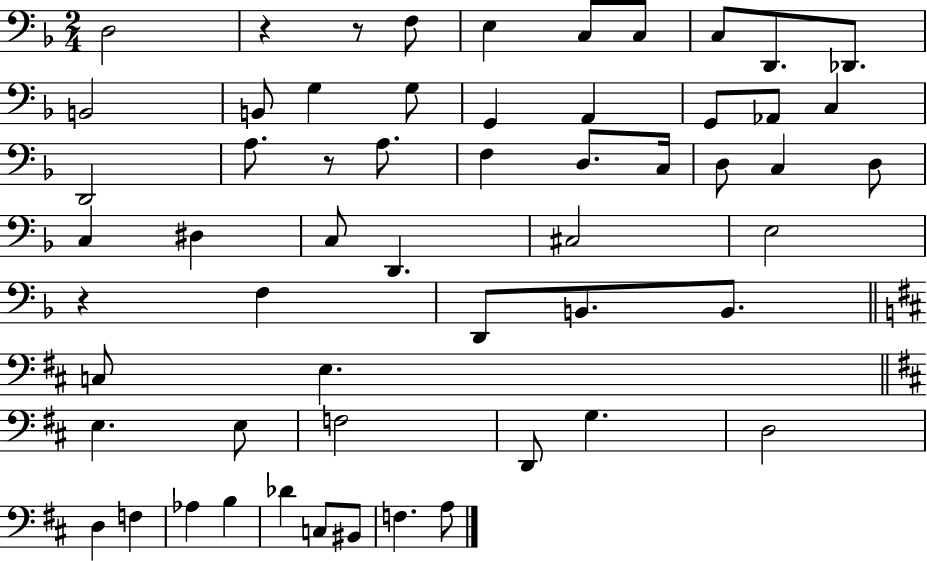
{
  \clef bass
  \numericTimeSignature
  \time 2/4
  \key f \major
  d2 | r4 r8 f8 | e4 c8 c8 | c8 d,8. des,8. | \break b,2 | b,8 g4 g8 | g,4 a,4 | g,8 aes,8 c4 | \break d,2 | a8. r8 a8. | f4 d8. c16 | d8 c4 d8 | \break c4 dis4 | c8 d,4. | cis2 | e2 | \break r4 f4 | d,8 b,8. b,8. | \bar "||" \break \key d \major c8 e4. | \bar "||" \break \key d \major e4. e8 | f2 | d,8 g4. | d2 | \break d4 f4 | aes4 b4 | des'4 c8 bis,8 | f4. a8 | \break \bar "|."
}